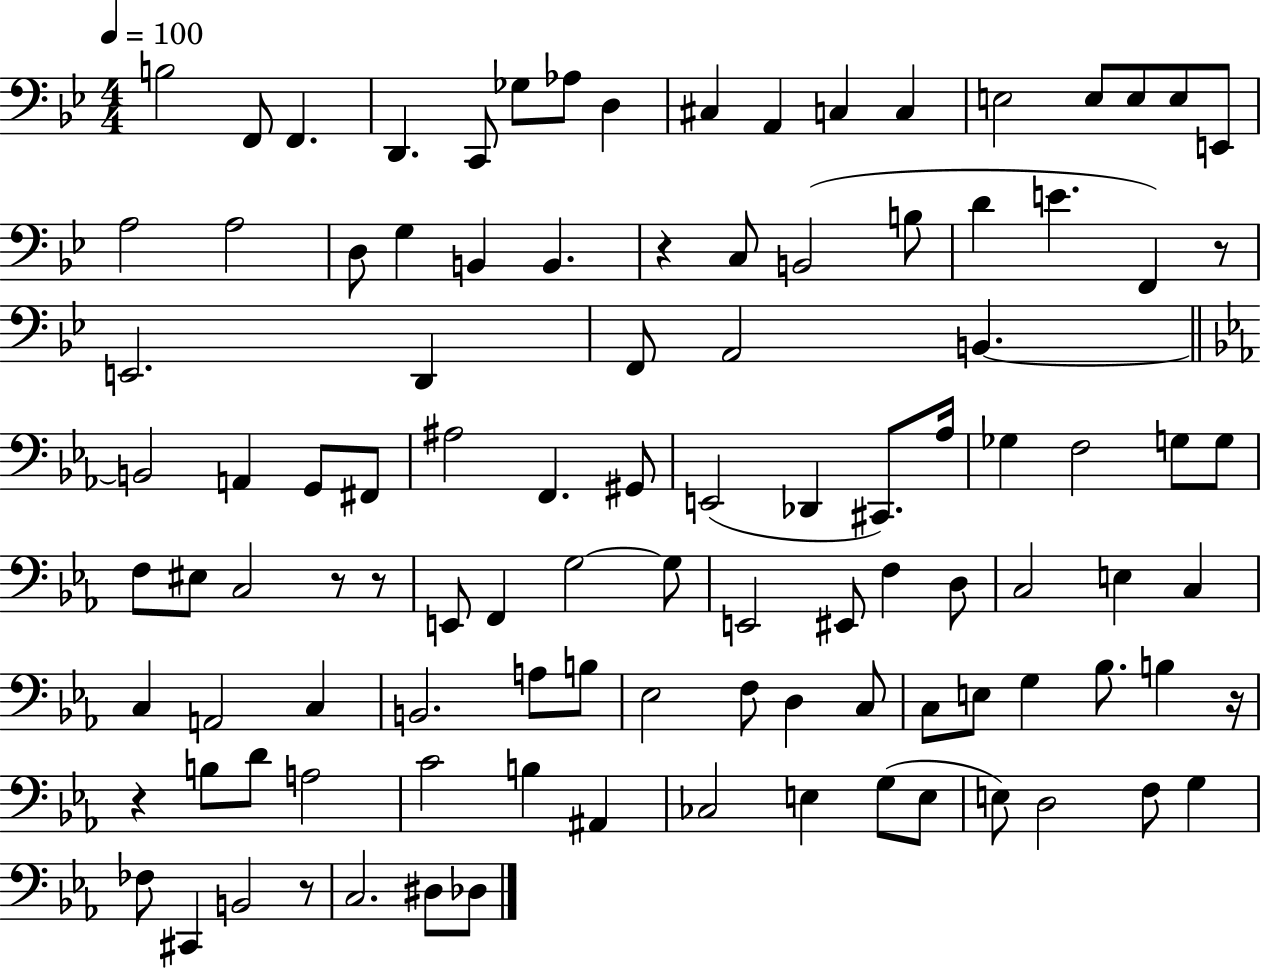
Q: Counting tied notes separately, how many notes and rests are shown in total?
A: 105